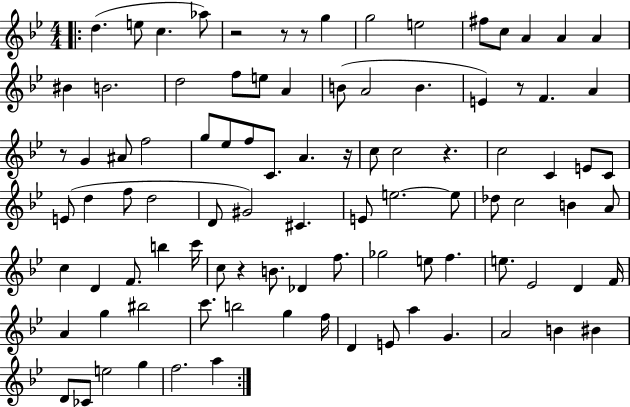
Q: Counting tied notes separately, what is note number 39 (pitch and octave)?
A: E4